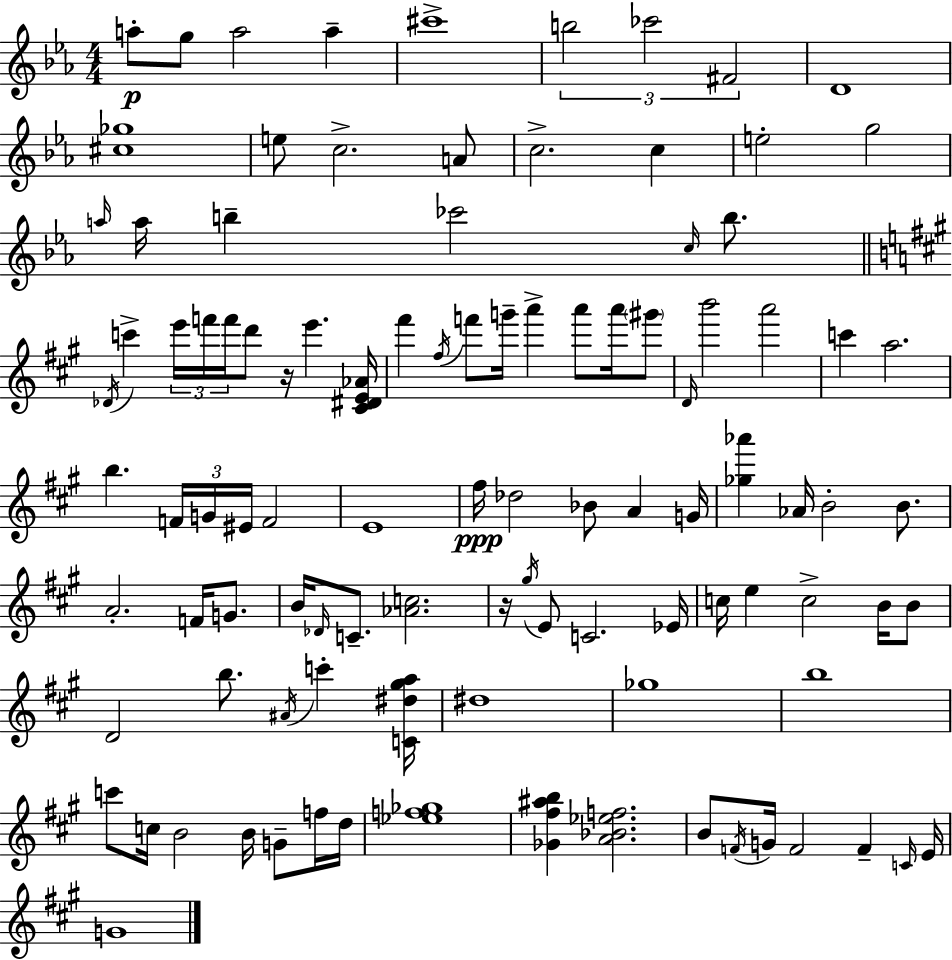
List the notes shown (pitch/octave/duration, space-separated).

A5/e G5/e A5/h A5/q C#6/w 3(B5/h Cb6/h F#4/h) D4/w [C#5,Gb5]/w E5/e C5/h. A4/e C5/h. C5/q E5/h G5/h {A5/s} A5/s B5/q Cb6/h {C5/s} B5/e. {Db4/s} C6/q 3(E6/s F6/s F6/s) D6/e R/s E6/q. [C#4,D#4,E4,Ab4]/s F#6/q {F#5/s} F6/e G6/s A6/q A6/e A6/s G#6/e {D4/s} B6/h A6/h C6/q A5/h. B5/q. 3(F4/s G4/s E#4/s) F4/h E4/w F#5/s Db5/h Bb4/e A4/q G4/s [Gb5,Ab6]/q Ab4/s B4/h B4/e. A4/h. F4/s G4/e. B4/s {Db4/s} C4/e. [Ab4,C5]/h. R/s {G#5/s} E4/e C4/h. Eb4/s C5/s E5/q C5/h B4/s B4/e D4/h B5/e. {A#4/s} C6/q [C4,D#5,G#5,A5]/s D#5/w Gb5/w B5/w C6/e C5/s B4/h B4/s G4/e F5/s D5/s [Eb5,F5,Gb5]/w [Gb4,F#5,A#5,B5]/q [A4,Bb4,Eb5,F5]/h. B4/e {F4/s} G4/s F4/h F4/q {C4/s} E4/s G4/w